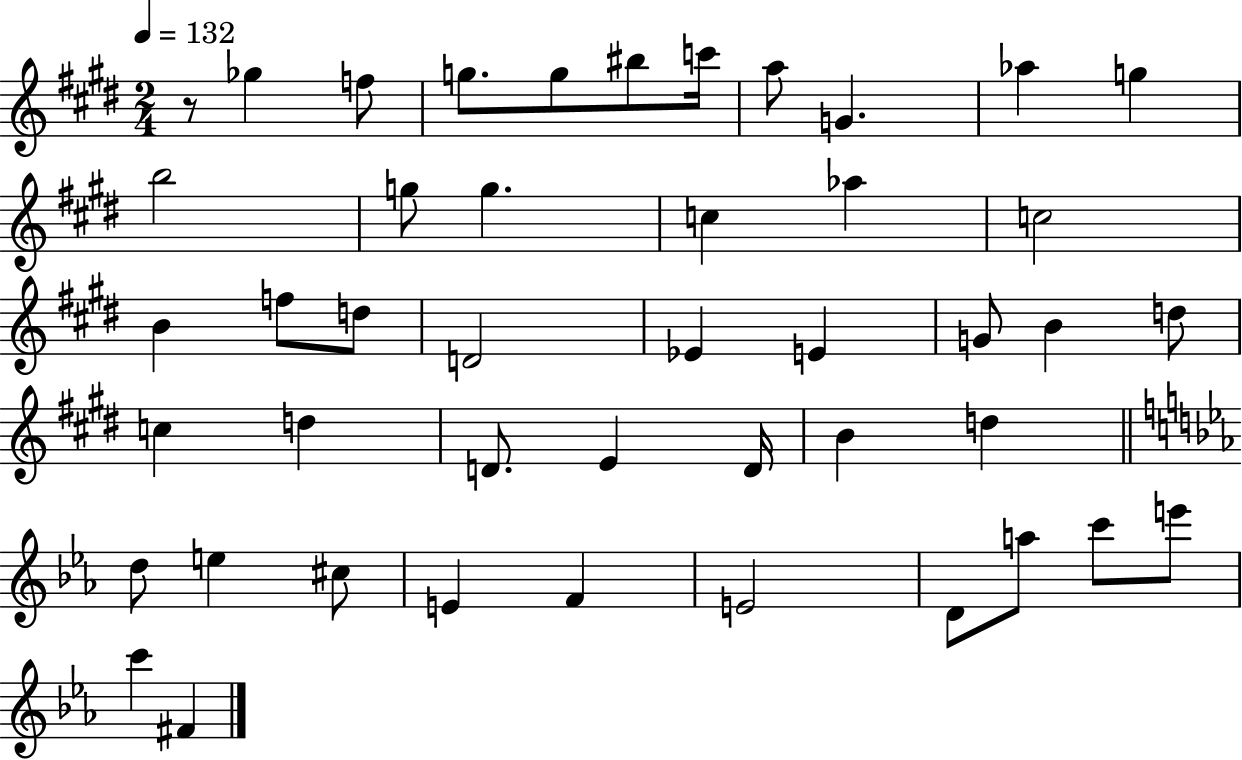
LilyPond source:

{
  \clef treble
  \numericTimeSignature
  \time 2/4
  \key e \major
  \tempo 4 = 132
  r8 ges''4 f''8 | g''8. g''8 bis''8 c'''16 | a''8 g'4. | aes''4 g''4 | \break b''2 | g''8 g''4. | c''4 aes''4 | c''2 | \break b'4 f''8 d''8 | d'2 | ees'4 e'4 | g'8 b'4 d''8 | \break c''4 d''4 | d'8. e'4 d'16 | b'4 d''4 | \bar "||" \break \key c \minor d''8 e''4 cis''8 | e'4 f'4 | e'2 | d'8 a''8 c'''8 e'''8 | \break c'''4 fis'4 | \bar "|."
}